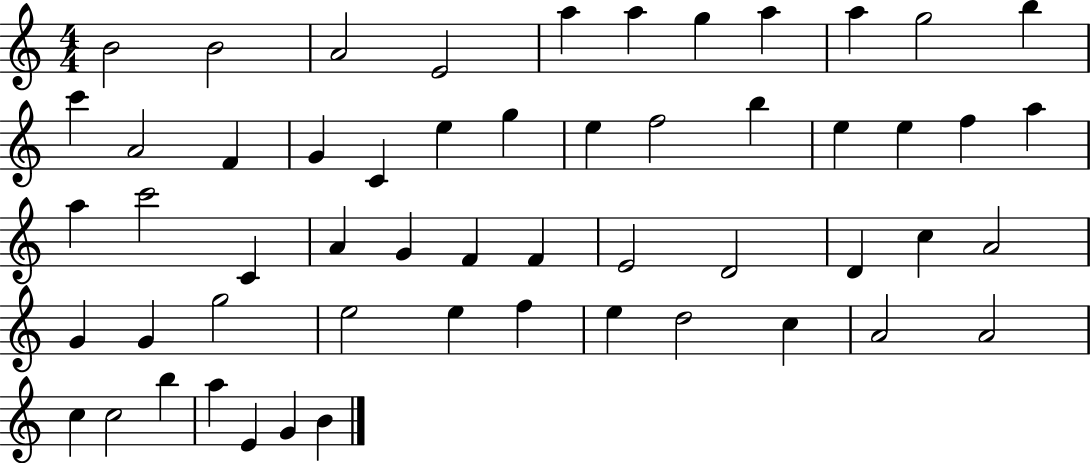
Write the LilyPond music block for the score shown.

{
  \clef treble
  \numericTimeSignature
  \time 4/4
  \key c \major
  b'2 b'2 | a'2 e'2 | a''4 a''4 g''4 a''4 | a''4 g''2 b''4 | \break c'''4 a'2 f'4 | g'4 c'4 e''4 g''4 | e''4 f''2 b''4 | e''4 e''4 f''4 a''4 | \break a''4 c'''2 c'4 | a'4 g'4 f'4 f'4 | e'2 d'2 | d'4 c''4 a'2 | \break g'4 g'4 g''2 | e''2 e''4 f''4 | e''4 d''2 c''4 | a'2 a'2 | \break c''4 c''2 b''4 | a''4 e'4 g'4 b'4 | \bar "|."
}